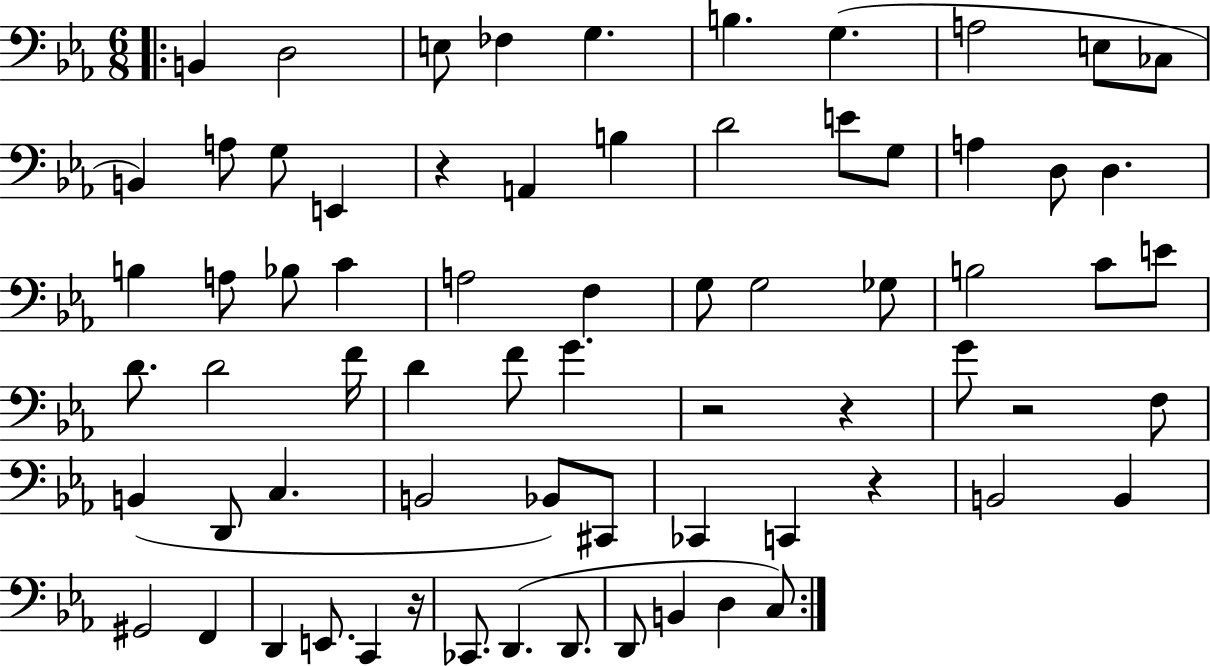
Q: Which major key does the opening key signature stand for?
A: Eb major